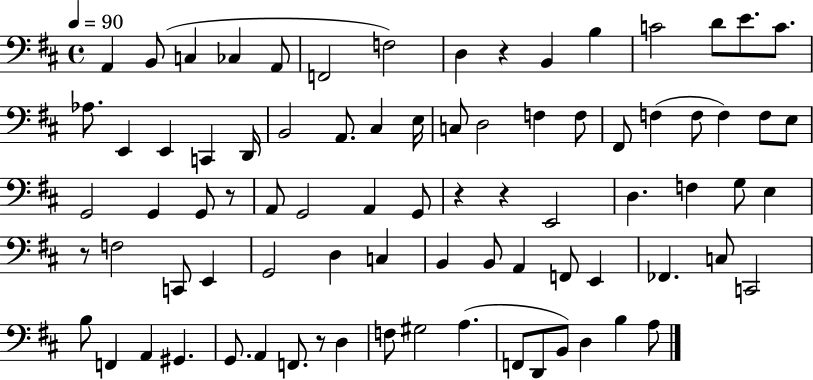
A2/q B2/e C3/q Cb3/q A2/e F2/h F3/h D3/q R/q B2/q B3/q C4/h D4/e E4/e. C4/e. Ab3/e. E2/q E2/q C2/q D2/s B2/h A2/e. C#3/q E3/s C3/e D3/h F3/q F3/e F#2/e F3/q F3/e F3/q F3/e E3/e G2/h G2/q G2/e R/e A2/e G2/h A2/q G2/e R/q R/q E2/h D3/q. F3/q G3/e E3/q R/e F3/h C2/e E2/q G2/h D3/q C3/q B2/q B2/e A2/q F2/e E2/q Fb2/q. C3/e C2/h B3/e F2/q A2/q G#2/q. G2/e. A2/q F2/e. R/e D3/q F3/e G#3/h A3/q. F2/e D2/e B2/e D3/q B3/q A3/e